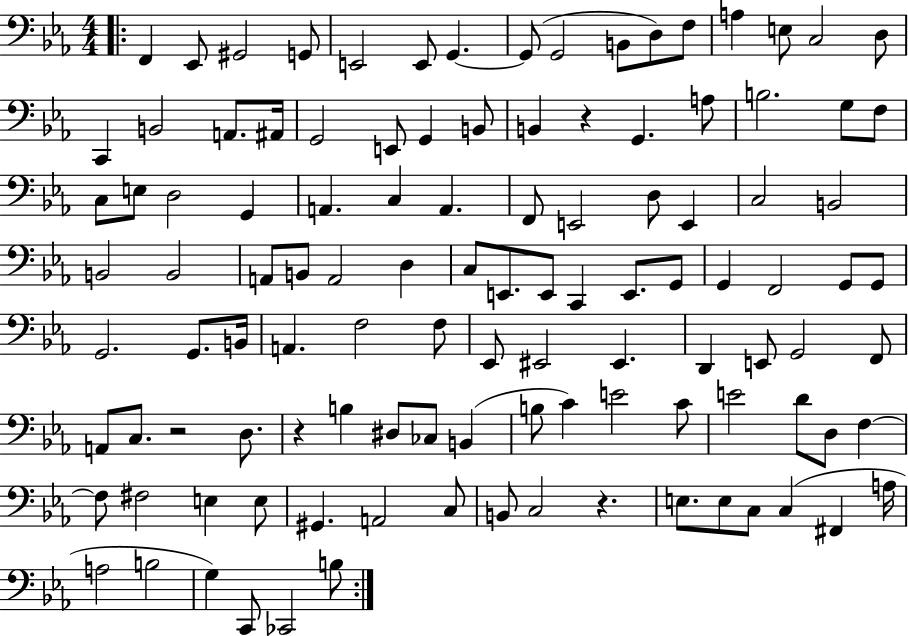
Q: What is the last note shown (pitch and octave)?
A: B3